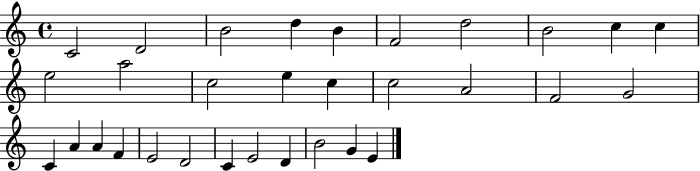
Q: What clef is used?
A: treble